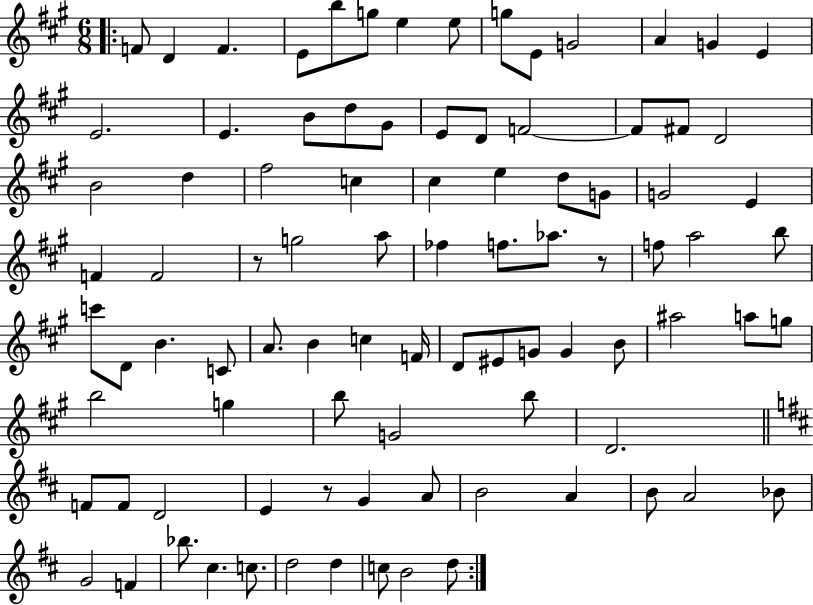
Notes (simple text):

F4/e D4/q F4/q. E4/e B5/e G5/e E5/q E5/e G5/e E4/e G4/h A4/q G4/q E4/q E4/h. E4/q. B4/e D5/e G#4/e E4/e D4/e F4/h F4/e F#4/e D4/h B4/h D5/q F#5/h C5/q C#5/q E5/q D5/e G4/e G4/h E4/q F4/q F4/h R/e G5/h A5/e Fb5/q F5/e. Ab5/e. R/e F5/e A5/h B5/e C6/e D4/e B4/q. C4/e A4/e. B4/q C5/q F4/s D4/e E#4/e G4/e G4/q B4/e A#5/h A5/e G5/e B5/h G5/q B5/e G4/h B5/e D4/h. F4/e F4/e D4/h E4/q R/e G4/q A4/e B4/h A4/q B4/e A4/h Bb4/e G4/h F4/q Bb5/e. C#5/q. C5/e. D5/h D5/q C5/e B4/h D5/e